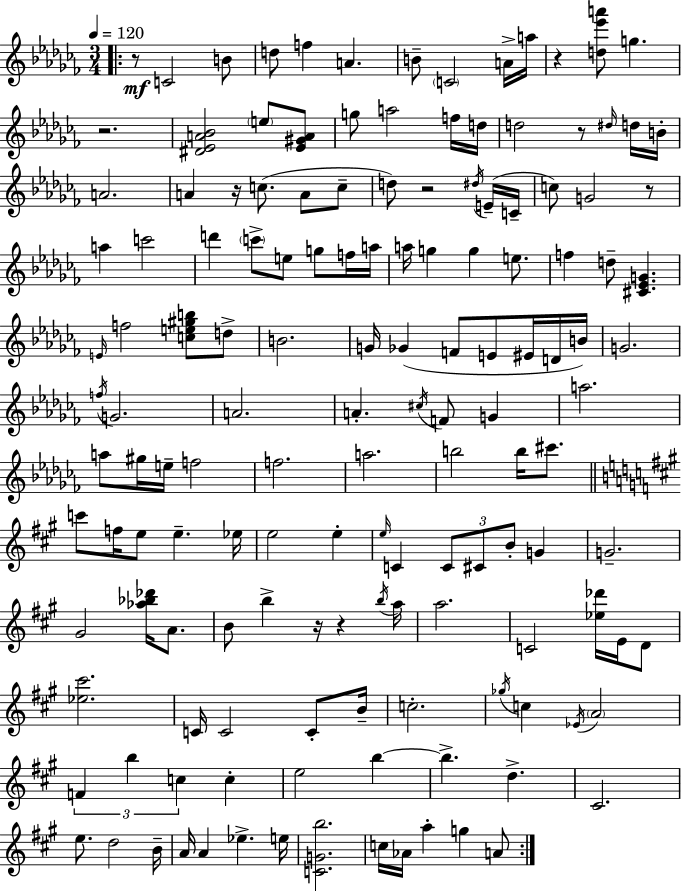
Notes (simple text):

R/e C4/h B4/e D5/e F5/q A4/q. B4/e C4/h A4/s A5/s R/q [D5,Eb6,A6]/e G5/q. R/h. [D#4,Eb4,A4,Bb4]/h E5/e [Eb4,G#4,A4]/e G5/e A5/h F5/s D5/s D5/h R/e {D#5/s} D5/s B4/s A4/h. A4/q R/s C5/e. A4/e C5/e D5/e R/h {D#5/s} E4/s C4/s C5/e G4/h R/e A5/q C6/h D6/q C6/e E5/e G5/e F5/s A5/s A5/s G5/q G5/q E5/e. F5/q D5/e [C#4,Eb4,G4]/q. {E4/s} F5/h [C5,E5,G#5,B5]/e D5/e B4/h. G4/s Gb4/q F4/e E4/e E#4/s D4/s B4/s G4/h. {F5/s} G4/h. A4/h. A4/q. {C#5/s} F4/e G4/q A5/h. A5/e G#5/s E5/s F5/h F5/h. A5/h. B5/h B5/s C#6/e. C6/e F5/s E5/e E5/q. Eb5/s E5/h E5/q {E5/s} C4/q 3(C4/e C#4/e B4/e) G4/q G4/h. G#4/h [Ab5,Bb5,Db6]/s A4/e. B4/e B5/q R/s R/q {B5/s} A5/s A5/h. C4/h [Eb5,Db6]/s E4/s D4/e [Eb5,C#6]/h. C4/s C4/h C4/e B4/s C5/h. {Gb5/s} C5/q {Eb4/s} A4/h 3(F4/q B5/q C5/q) C5/q E5/h B5/q B5/q. D5/q. C#4/h. E5/e. D5/h B4/s A4/s A4/q Eb5/q. E5/s [C4,G4,B5]/h. C5/s Ab4/s A5/q G5/q A4/e